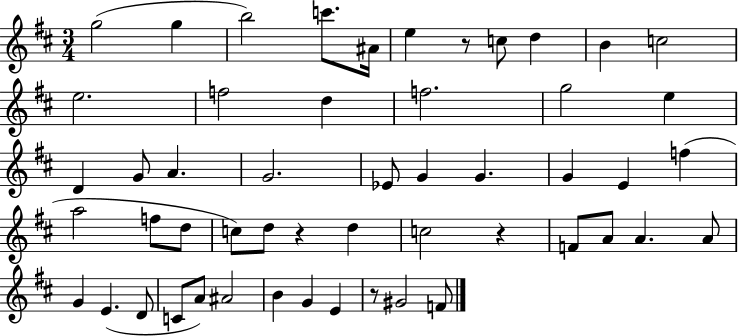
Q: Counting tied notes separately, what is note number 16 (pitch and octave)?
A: E5